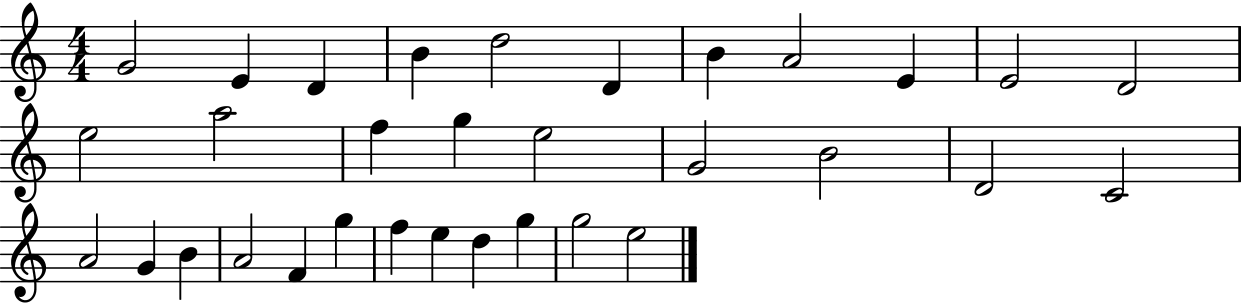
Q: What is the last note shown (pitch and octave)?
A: E5